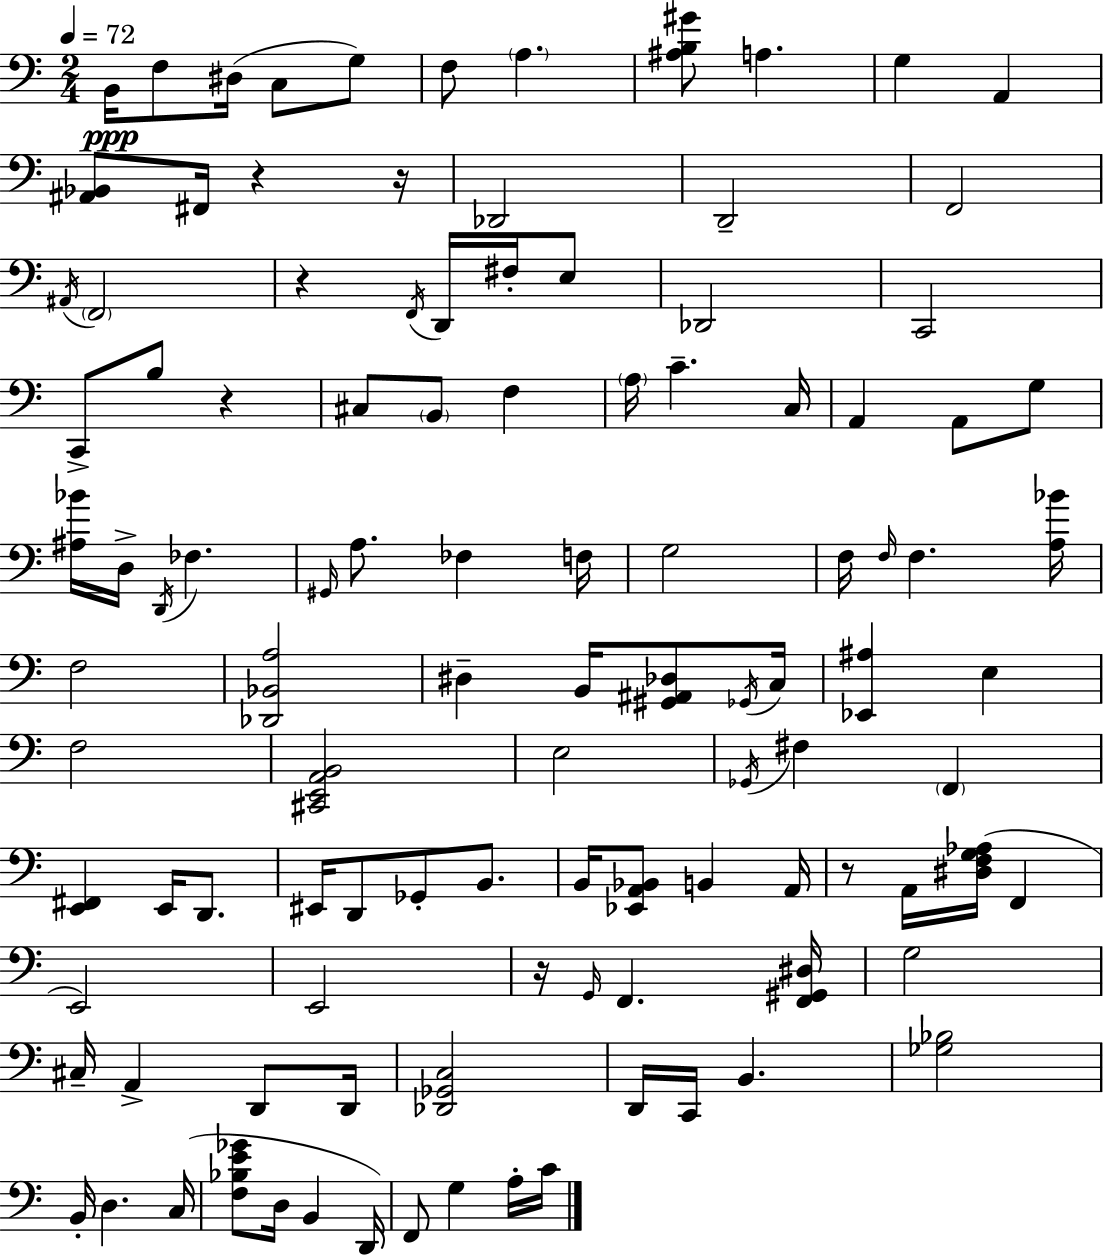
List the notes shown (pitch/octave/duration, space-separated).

B2/s F3/e D#3/s C3/e G3/e F3/e A3/q. [A#3,B3,G#4]/e A3/q. G3/q A2/q [A#2,Bb2]/e F#2/s R/q R/s Db2/h D2/h F2/h {A#2/s} F2/h R/q {F2/s} D2/s F#3/s E3/e Db2/h C2/h C2/e B3/e R/q C#3/e B2/e F3/q A3/s C4/q. C3/s A2/q A2/e G3/e [A#3,Bb4]/s D3/s {D2/s} Fb3/q. {G#2/s} A3/e. Fb3/q F3/s G3/h F3/s {F3/s} F3/q. [A3,Bb4]/s F3/h [Db2,Bb2,A3]/h D#3/q B2/s [G#2,A#2,Db3]/e {Gb2/s} C3/s [Eb2,A#3]/q E3/q F3/h [C#2,E2,A2,B2]/h E3/h {Gb2/s} F#3/q F2/q [E2,F#2]/q E2/s D2/e. E#2/s D2/e Gb2/e B2/e. B2/s [Eb2,A2,Bb2]/e B2/q A2/s R/e A2/s [D#3,F3,G3,Ab3]/s F2/q E2/h E2/h R/s {G2/s} F2/q. [F2,G#2,D#3]/s G3/h C#3/s A2/q D2/e D2/s [Db2,Gb2,C3]/h D2/s C2/s B2/q. [Gb3,Bb3]/h B2/s D3/q. C3/s [F3,Bb3,E4,Gb4]/e D3/s B2/q D2/s F2/e G3/q A3/s C4/s